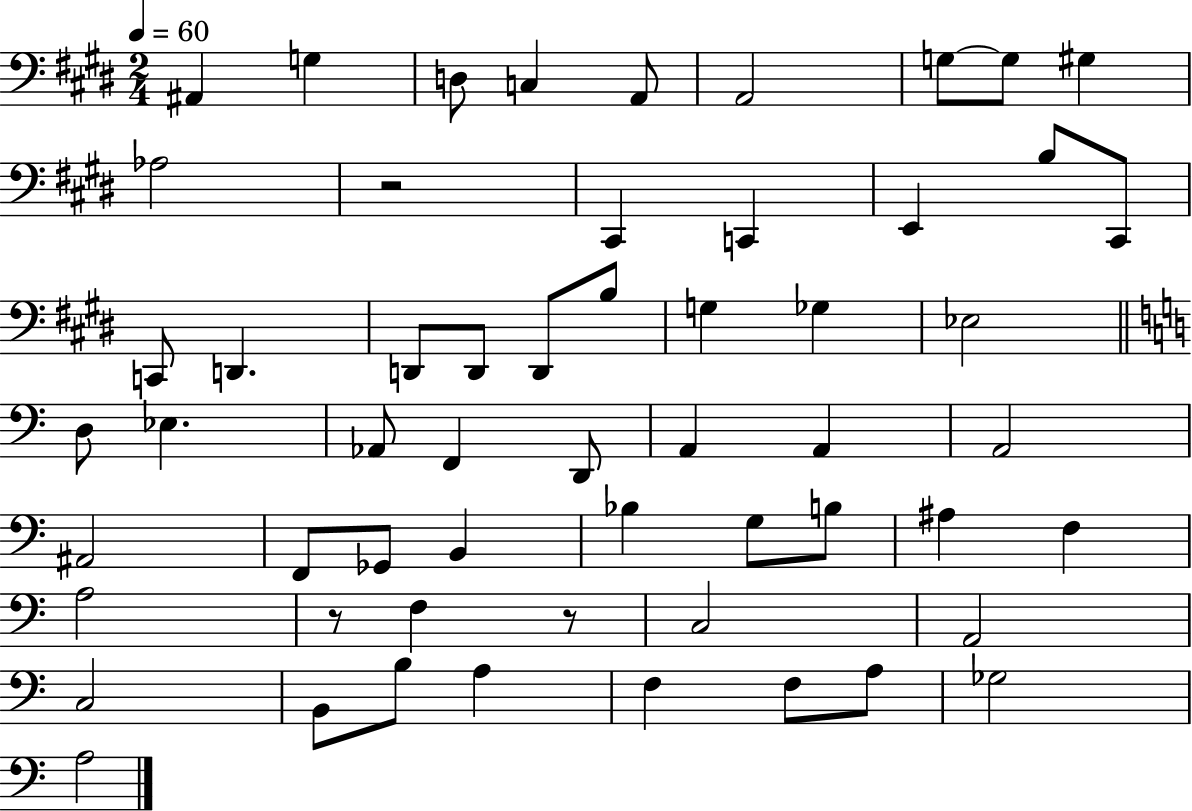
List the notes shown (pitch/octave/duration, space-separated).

A#2/q G3/q D3/e C3/q A2/e A2/h G3/e G3/e G#3/q Ab3/h R/h C#2/q C2/q E2/q B3/e C#2/e C2/e D2/q. D2/e D2/e D2/e B3/e G3/q Gb3/q Eb3/h D3/e Eb3/q. Ab2/e F2/q D2/e A2/q A2/q A2/h A#2/h F2/e Gb2/e B2/q Bb3/q G3/e B3/e A#3/q F3/q A3/h R/e F3/q R/e C3/h A2/h C3/h B2/e B3/e A3/q F3/q F3/e A3/e Gb3/h A3/h